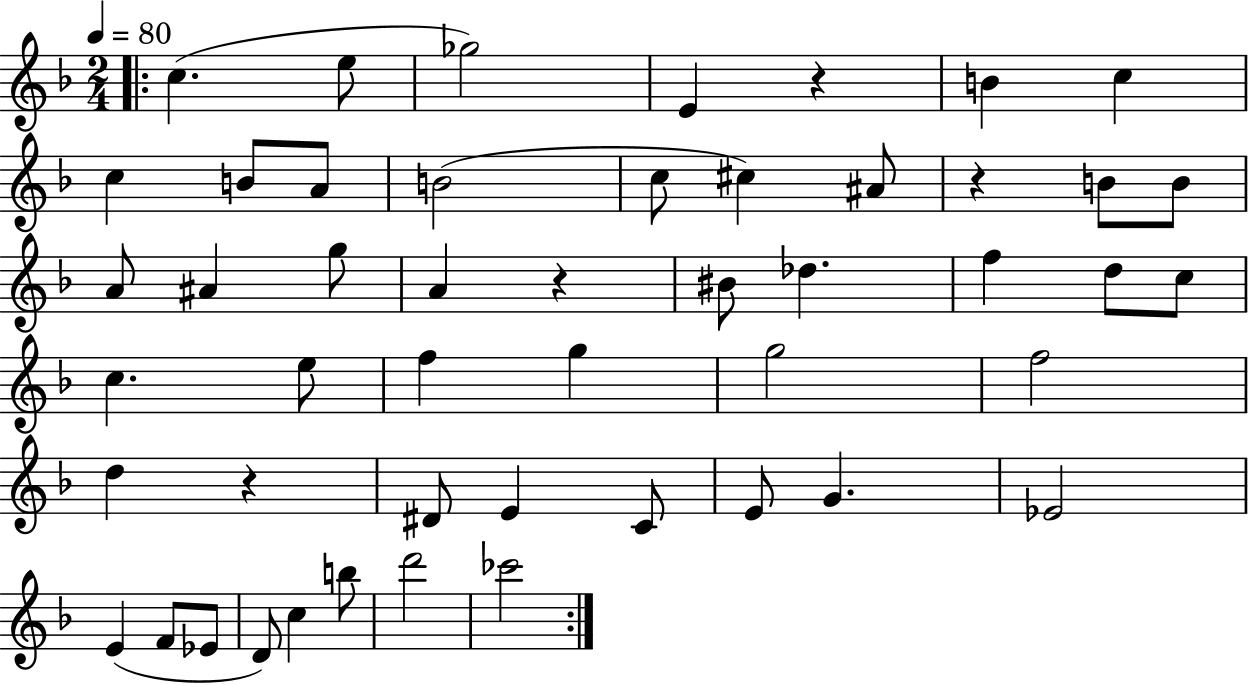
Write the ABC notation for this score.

X:1
T:
M:2/4
L:1/8
Q:1/4=80
K:F
|: (c3 e | _g4) | E2 z2 | =B2 c2 |
c2 =B A | (=B4 | c ^c2) ^A | z2 =B =B |
A ^A2 g | A2 z2 | ^B _d3 | f2 d c |
c3 e | f2 g2 | g4 | f4 |
d2 z2 | ^D E2 C | E G3 | _E4 |
(E2 F _E | D) c2 =b | d'4 | _c'4 :|